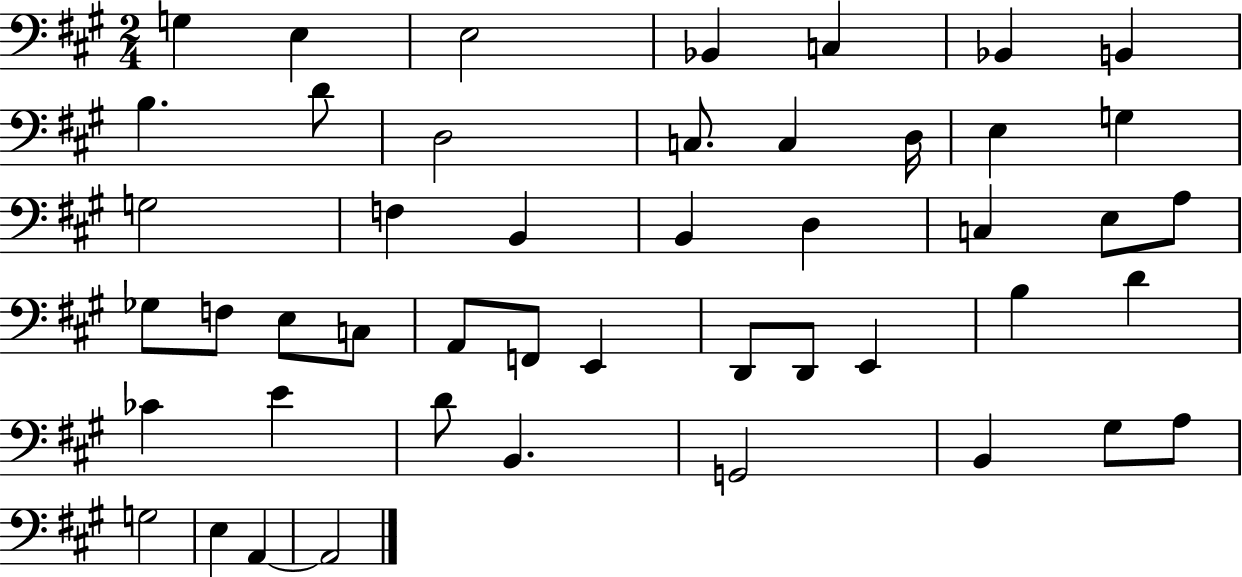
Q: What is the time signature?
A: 2/4